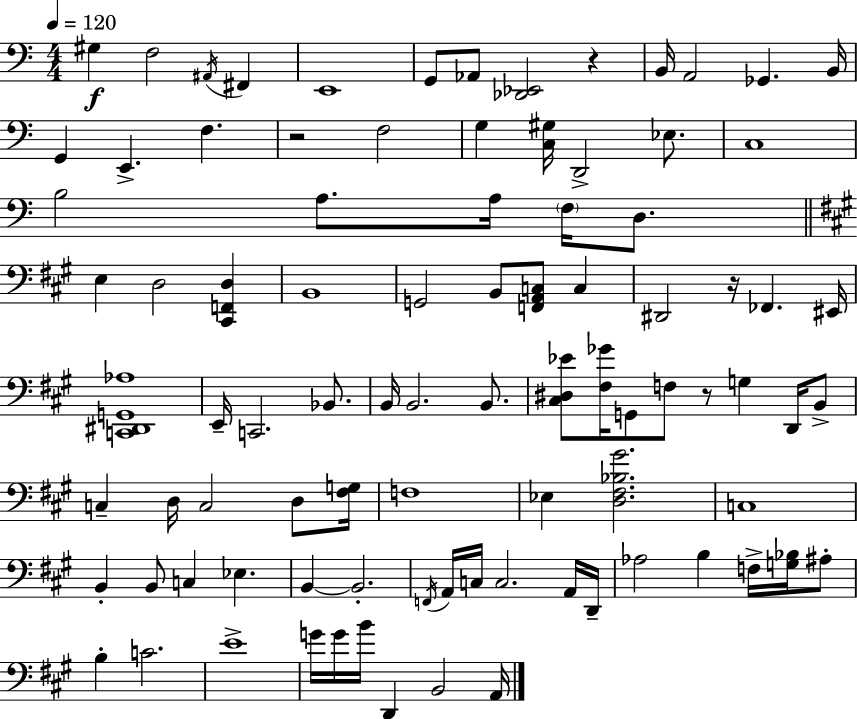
G#3/q F3/h {A#2/s} F#2/q E2/w G2/e Ab2/e [Db2,Eb2]/h R/q B2/s A2/h Gb2/q. B2/s G2/q E2/q. F3/q. R/h F3/h G3/q [C3,G#3]/s D2/h Eb3/e. C3/w B3/h A3/e. A3/s F3/s D3/e. E3/q D3/h [C#2,F2,D3]/q B2/w G2/h B2/e [F2,A2,C3]/e C3/q D#2/h R/s Fb2/q. E#2/s [C2,D#2,G2,Ab3]/w E2/s C2/h. Bb2/e. B2/s B2/h. B2/e. [C#3,D#3,Eb4]/e [F#3,Gb4]/s G2/e F3/e R/e G3/q D2/s B2/e C3/q D3/s C3/h D3/e [F#3,G3]/s F3/w Eb3/q [D3,F#3,Bb3,G#4]/h. C3/w B2/q B2/e C3/q Eb3/q. B2/q B2/h. {F2/s} A2/s C3/s C3/h. A2/s D2/s Ab3/h B3/q F3/s [G3,Bb3]/s A#3/e B3/q C4/h. E4/w G4/s G4/s B4/s D2/q B2/h A2/s